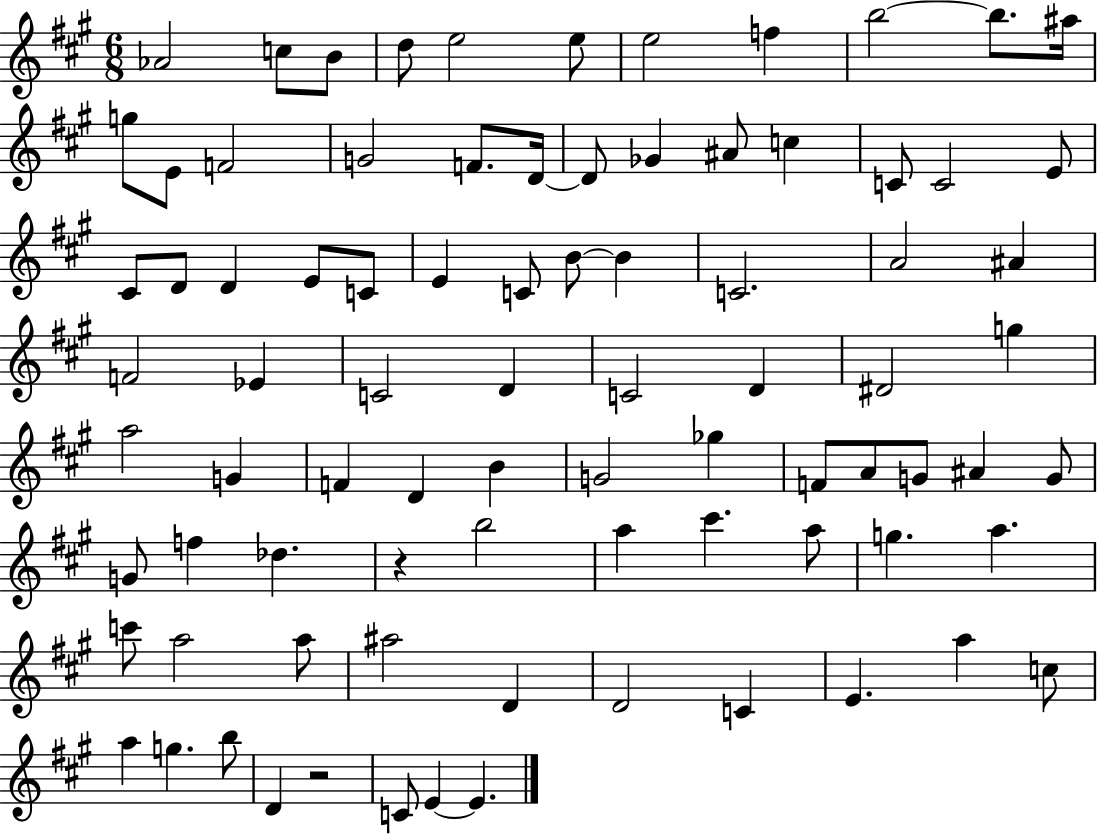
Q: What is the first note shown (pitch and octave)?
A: Ab4